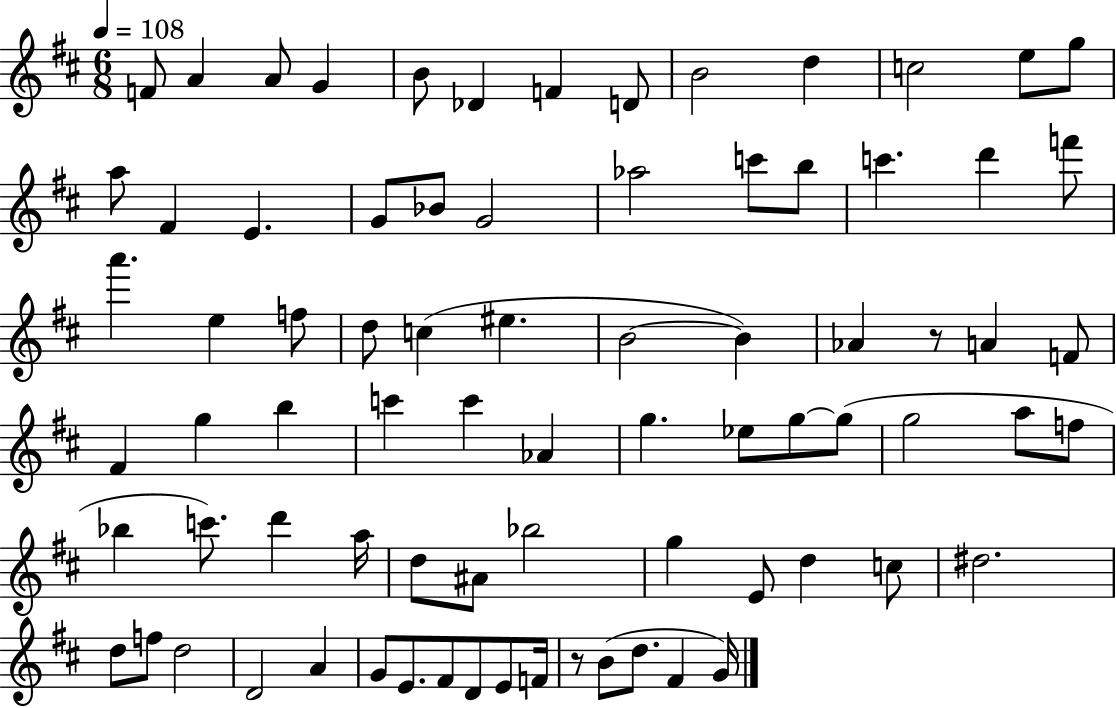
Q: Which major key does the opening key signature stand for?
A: D major